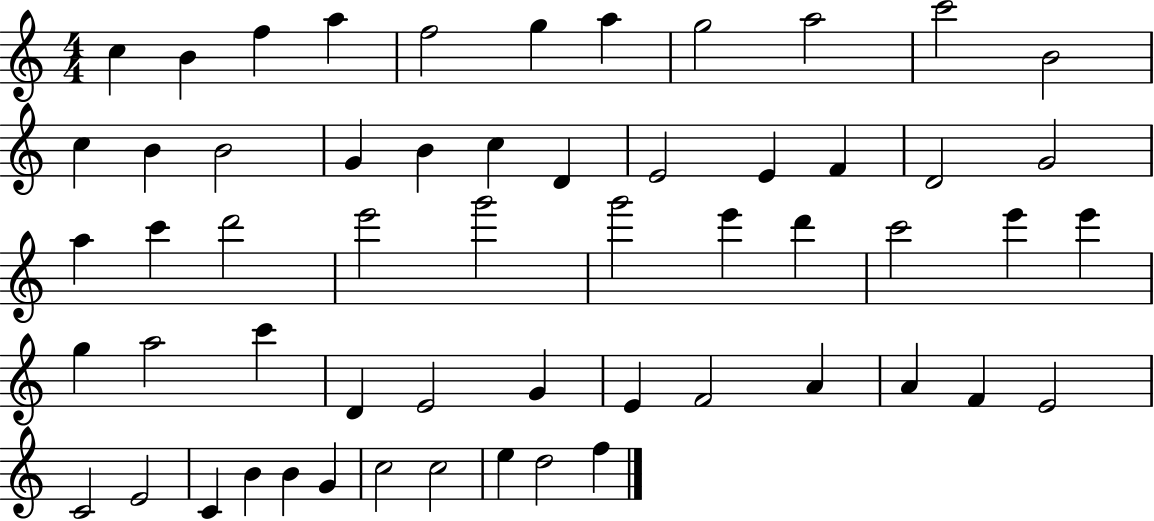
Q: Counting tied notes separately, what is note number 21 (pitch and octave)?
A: F4